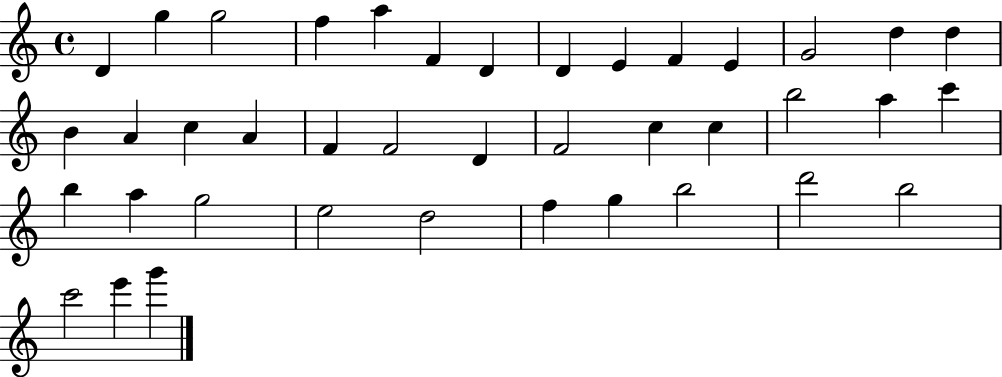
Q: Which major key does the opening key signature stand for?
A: C major